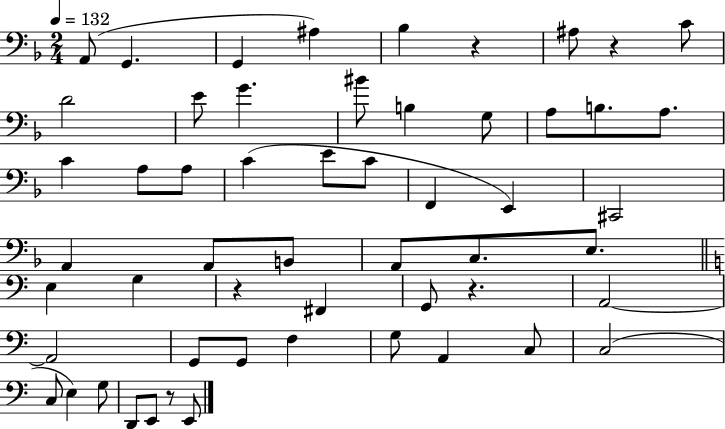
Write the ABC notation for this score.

X:1
T:
M:2/4
L:1/8
Q:1/4=132
K:F clef=bass
(A,, G,,3 | G,,2 ^A,2) | B,2 z2 | ^A, z2 C |
D4 | E G3 | ^B =B,2 G, | A, =B,3/2 A,3/2 |
C2 A, A, | (C2 E C | F,,2 E,,2) | ^C,,4 |
A,,2 A,, =B,, | A,, C,3/2 E,3/2 ||
K:C clef=bass
E,2 G,2 | z2 ^F,,2 | G,, z3 | A,,4- |
A,,4 | G,, G,, F,2 | G, A,,2 C, | (C,4 |
C, E,2) G, | D,, E,, z E,, |]